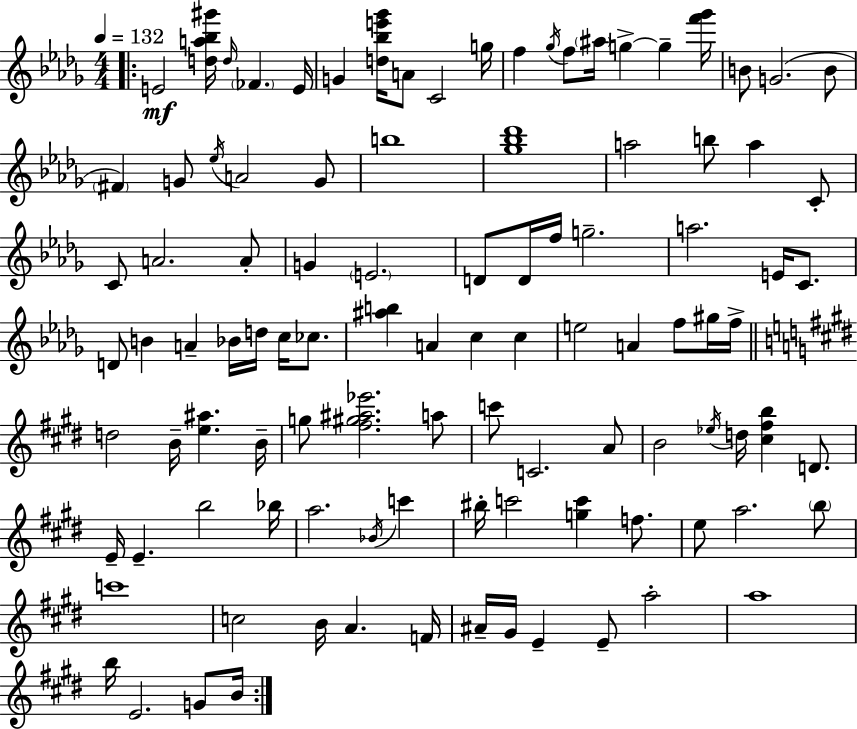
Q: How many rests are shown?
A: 0